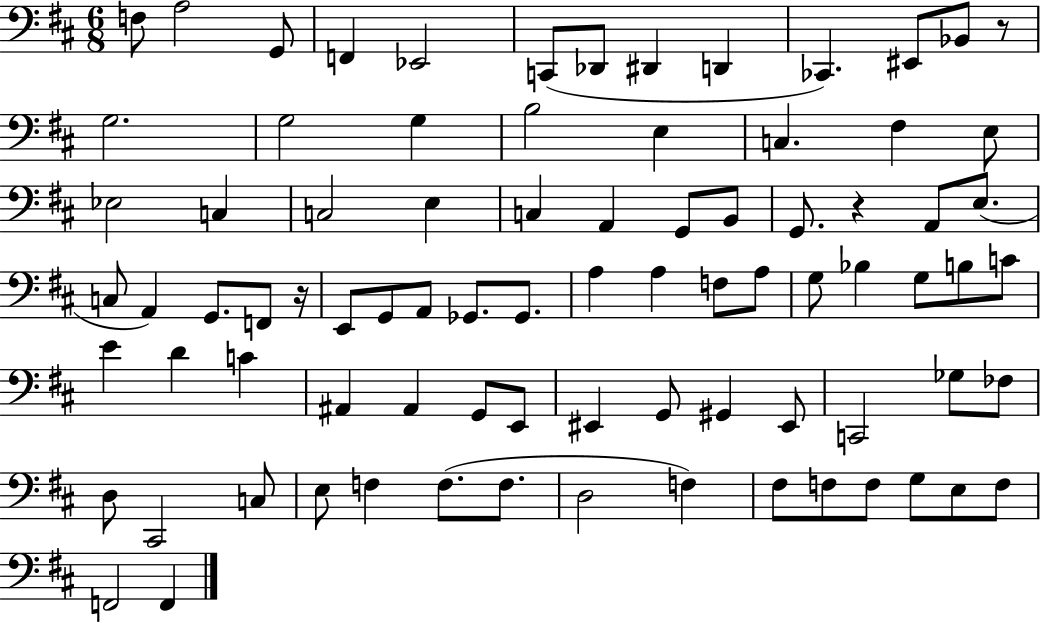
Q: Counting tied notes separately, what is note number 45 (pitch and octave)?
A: G3